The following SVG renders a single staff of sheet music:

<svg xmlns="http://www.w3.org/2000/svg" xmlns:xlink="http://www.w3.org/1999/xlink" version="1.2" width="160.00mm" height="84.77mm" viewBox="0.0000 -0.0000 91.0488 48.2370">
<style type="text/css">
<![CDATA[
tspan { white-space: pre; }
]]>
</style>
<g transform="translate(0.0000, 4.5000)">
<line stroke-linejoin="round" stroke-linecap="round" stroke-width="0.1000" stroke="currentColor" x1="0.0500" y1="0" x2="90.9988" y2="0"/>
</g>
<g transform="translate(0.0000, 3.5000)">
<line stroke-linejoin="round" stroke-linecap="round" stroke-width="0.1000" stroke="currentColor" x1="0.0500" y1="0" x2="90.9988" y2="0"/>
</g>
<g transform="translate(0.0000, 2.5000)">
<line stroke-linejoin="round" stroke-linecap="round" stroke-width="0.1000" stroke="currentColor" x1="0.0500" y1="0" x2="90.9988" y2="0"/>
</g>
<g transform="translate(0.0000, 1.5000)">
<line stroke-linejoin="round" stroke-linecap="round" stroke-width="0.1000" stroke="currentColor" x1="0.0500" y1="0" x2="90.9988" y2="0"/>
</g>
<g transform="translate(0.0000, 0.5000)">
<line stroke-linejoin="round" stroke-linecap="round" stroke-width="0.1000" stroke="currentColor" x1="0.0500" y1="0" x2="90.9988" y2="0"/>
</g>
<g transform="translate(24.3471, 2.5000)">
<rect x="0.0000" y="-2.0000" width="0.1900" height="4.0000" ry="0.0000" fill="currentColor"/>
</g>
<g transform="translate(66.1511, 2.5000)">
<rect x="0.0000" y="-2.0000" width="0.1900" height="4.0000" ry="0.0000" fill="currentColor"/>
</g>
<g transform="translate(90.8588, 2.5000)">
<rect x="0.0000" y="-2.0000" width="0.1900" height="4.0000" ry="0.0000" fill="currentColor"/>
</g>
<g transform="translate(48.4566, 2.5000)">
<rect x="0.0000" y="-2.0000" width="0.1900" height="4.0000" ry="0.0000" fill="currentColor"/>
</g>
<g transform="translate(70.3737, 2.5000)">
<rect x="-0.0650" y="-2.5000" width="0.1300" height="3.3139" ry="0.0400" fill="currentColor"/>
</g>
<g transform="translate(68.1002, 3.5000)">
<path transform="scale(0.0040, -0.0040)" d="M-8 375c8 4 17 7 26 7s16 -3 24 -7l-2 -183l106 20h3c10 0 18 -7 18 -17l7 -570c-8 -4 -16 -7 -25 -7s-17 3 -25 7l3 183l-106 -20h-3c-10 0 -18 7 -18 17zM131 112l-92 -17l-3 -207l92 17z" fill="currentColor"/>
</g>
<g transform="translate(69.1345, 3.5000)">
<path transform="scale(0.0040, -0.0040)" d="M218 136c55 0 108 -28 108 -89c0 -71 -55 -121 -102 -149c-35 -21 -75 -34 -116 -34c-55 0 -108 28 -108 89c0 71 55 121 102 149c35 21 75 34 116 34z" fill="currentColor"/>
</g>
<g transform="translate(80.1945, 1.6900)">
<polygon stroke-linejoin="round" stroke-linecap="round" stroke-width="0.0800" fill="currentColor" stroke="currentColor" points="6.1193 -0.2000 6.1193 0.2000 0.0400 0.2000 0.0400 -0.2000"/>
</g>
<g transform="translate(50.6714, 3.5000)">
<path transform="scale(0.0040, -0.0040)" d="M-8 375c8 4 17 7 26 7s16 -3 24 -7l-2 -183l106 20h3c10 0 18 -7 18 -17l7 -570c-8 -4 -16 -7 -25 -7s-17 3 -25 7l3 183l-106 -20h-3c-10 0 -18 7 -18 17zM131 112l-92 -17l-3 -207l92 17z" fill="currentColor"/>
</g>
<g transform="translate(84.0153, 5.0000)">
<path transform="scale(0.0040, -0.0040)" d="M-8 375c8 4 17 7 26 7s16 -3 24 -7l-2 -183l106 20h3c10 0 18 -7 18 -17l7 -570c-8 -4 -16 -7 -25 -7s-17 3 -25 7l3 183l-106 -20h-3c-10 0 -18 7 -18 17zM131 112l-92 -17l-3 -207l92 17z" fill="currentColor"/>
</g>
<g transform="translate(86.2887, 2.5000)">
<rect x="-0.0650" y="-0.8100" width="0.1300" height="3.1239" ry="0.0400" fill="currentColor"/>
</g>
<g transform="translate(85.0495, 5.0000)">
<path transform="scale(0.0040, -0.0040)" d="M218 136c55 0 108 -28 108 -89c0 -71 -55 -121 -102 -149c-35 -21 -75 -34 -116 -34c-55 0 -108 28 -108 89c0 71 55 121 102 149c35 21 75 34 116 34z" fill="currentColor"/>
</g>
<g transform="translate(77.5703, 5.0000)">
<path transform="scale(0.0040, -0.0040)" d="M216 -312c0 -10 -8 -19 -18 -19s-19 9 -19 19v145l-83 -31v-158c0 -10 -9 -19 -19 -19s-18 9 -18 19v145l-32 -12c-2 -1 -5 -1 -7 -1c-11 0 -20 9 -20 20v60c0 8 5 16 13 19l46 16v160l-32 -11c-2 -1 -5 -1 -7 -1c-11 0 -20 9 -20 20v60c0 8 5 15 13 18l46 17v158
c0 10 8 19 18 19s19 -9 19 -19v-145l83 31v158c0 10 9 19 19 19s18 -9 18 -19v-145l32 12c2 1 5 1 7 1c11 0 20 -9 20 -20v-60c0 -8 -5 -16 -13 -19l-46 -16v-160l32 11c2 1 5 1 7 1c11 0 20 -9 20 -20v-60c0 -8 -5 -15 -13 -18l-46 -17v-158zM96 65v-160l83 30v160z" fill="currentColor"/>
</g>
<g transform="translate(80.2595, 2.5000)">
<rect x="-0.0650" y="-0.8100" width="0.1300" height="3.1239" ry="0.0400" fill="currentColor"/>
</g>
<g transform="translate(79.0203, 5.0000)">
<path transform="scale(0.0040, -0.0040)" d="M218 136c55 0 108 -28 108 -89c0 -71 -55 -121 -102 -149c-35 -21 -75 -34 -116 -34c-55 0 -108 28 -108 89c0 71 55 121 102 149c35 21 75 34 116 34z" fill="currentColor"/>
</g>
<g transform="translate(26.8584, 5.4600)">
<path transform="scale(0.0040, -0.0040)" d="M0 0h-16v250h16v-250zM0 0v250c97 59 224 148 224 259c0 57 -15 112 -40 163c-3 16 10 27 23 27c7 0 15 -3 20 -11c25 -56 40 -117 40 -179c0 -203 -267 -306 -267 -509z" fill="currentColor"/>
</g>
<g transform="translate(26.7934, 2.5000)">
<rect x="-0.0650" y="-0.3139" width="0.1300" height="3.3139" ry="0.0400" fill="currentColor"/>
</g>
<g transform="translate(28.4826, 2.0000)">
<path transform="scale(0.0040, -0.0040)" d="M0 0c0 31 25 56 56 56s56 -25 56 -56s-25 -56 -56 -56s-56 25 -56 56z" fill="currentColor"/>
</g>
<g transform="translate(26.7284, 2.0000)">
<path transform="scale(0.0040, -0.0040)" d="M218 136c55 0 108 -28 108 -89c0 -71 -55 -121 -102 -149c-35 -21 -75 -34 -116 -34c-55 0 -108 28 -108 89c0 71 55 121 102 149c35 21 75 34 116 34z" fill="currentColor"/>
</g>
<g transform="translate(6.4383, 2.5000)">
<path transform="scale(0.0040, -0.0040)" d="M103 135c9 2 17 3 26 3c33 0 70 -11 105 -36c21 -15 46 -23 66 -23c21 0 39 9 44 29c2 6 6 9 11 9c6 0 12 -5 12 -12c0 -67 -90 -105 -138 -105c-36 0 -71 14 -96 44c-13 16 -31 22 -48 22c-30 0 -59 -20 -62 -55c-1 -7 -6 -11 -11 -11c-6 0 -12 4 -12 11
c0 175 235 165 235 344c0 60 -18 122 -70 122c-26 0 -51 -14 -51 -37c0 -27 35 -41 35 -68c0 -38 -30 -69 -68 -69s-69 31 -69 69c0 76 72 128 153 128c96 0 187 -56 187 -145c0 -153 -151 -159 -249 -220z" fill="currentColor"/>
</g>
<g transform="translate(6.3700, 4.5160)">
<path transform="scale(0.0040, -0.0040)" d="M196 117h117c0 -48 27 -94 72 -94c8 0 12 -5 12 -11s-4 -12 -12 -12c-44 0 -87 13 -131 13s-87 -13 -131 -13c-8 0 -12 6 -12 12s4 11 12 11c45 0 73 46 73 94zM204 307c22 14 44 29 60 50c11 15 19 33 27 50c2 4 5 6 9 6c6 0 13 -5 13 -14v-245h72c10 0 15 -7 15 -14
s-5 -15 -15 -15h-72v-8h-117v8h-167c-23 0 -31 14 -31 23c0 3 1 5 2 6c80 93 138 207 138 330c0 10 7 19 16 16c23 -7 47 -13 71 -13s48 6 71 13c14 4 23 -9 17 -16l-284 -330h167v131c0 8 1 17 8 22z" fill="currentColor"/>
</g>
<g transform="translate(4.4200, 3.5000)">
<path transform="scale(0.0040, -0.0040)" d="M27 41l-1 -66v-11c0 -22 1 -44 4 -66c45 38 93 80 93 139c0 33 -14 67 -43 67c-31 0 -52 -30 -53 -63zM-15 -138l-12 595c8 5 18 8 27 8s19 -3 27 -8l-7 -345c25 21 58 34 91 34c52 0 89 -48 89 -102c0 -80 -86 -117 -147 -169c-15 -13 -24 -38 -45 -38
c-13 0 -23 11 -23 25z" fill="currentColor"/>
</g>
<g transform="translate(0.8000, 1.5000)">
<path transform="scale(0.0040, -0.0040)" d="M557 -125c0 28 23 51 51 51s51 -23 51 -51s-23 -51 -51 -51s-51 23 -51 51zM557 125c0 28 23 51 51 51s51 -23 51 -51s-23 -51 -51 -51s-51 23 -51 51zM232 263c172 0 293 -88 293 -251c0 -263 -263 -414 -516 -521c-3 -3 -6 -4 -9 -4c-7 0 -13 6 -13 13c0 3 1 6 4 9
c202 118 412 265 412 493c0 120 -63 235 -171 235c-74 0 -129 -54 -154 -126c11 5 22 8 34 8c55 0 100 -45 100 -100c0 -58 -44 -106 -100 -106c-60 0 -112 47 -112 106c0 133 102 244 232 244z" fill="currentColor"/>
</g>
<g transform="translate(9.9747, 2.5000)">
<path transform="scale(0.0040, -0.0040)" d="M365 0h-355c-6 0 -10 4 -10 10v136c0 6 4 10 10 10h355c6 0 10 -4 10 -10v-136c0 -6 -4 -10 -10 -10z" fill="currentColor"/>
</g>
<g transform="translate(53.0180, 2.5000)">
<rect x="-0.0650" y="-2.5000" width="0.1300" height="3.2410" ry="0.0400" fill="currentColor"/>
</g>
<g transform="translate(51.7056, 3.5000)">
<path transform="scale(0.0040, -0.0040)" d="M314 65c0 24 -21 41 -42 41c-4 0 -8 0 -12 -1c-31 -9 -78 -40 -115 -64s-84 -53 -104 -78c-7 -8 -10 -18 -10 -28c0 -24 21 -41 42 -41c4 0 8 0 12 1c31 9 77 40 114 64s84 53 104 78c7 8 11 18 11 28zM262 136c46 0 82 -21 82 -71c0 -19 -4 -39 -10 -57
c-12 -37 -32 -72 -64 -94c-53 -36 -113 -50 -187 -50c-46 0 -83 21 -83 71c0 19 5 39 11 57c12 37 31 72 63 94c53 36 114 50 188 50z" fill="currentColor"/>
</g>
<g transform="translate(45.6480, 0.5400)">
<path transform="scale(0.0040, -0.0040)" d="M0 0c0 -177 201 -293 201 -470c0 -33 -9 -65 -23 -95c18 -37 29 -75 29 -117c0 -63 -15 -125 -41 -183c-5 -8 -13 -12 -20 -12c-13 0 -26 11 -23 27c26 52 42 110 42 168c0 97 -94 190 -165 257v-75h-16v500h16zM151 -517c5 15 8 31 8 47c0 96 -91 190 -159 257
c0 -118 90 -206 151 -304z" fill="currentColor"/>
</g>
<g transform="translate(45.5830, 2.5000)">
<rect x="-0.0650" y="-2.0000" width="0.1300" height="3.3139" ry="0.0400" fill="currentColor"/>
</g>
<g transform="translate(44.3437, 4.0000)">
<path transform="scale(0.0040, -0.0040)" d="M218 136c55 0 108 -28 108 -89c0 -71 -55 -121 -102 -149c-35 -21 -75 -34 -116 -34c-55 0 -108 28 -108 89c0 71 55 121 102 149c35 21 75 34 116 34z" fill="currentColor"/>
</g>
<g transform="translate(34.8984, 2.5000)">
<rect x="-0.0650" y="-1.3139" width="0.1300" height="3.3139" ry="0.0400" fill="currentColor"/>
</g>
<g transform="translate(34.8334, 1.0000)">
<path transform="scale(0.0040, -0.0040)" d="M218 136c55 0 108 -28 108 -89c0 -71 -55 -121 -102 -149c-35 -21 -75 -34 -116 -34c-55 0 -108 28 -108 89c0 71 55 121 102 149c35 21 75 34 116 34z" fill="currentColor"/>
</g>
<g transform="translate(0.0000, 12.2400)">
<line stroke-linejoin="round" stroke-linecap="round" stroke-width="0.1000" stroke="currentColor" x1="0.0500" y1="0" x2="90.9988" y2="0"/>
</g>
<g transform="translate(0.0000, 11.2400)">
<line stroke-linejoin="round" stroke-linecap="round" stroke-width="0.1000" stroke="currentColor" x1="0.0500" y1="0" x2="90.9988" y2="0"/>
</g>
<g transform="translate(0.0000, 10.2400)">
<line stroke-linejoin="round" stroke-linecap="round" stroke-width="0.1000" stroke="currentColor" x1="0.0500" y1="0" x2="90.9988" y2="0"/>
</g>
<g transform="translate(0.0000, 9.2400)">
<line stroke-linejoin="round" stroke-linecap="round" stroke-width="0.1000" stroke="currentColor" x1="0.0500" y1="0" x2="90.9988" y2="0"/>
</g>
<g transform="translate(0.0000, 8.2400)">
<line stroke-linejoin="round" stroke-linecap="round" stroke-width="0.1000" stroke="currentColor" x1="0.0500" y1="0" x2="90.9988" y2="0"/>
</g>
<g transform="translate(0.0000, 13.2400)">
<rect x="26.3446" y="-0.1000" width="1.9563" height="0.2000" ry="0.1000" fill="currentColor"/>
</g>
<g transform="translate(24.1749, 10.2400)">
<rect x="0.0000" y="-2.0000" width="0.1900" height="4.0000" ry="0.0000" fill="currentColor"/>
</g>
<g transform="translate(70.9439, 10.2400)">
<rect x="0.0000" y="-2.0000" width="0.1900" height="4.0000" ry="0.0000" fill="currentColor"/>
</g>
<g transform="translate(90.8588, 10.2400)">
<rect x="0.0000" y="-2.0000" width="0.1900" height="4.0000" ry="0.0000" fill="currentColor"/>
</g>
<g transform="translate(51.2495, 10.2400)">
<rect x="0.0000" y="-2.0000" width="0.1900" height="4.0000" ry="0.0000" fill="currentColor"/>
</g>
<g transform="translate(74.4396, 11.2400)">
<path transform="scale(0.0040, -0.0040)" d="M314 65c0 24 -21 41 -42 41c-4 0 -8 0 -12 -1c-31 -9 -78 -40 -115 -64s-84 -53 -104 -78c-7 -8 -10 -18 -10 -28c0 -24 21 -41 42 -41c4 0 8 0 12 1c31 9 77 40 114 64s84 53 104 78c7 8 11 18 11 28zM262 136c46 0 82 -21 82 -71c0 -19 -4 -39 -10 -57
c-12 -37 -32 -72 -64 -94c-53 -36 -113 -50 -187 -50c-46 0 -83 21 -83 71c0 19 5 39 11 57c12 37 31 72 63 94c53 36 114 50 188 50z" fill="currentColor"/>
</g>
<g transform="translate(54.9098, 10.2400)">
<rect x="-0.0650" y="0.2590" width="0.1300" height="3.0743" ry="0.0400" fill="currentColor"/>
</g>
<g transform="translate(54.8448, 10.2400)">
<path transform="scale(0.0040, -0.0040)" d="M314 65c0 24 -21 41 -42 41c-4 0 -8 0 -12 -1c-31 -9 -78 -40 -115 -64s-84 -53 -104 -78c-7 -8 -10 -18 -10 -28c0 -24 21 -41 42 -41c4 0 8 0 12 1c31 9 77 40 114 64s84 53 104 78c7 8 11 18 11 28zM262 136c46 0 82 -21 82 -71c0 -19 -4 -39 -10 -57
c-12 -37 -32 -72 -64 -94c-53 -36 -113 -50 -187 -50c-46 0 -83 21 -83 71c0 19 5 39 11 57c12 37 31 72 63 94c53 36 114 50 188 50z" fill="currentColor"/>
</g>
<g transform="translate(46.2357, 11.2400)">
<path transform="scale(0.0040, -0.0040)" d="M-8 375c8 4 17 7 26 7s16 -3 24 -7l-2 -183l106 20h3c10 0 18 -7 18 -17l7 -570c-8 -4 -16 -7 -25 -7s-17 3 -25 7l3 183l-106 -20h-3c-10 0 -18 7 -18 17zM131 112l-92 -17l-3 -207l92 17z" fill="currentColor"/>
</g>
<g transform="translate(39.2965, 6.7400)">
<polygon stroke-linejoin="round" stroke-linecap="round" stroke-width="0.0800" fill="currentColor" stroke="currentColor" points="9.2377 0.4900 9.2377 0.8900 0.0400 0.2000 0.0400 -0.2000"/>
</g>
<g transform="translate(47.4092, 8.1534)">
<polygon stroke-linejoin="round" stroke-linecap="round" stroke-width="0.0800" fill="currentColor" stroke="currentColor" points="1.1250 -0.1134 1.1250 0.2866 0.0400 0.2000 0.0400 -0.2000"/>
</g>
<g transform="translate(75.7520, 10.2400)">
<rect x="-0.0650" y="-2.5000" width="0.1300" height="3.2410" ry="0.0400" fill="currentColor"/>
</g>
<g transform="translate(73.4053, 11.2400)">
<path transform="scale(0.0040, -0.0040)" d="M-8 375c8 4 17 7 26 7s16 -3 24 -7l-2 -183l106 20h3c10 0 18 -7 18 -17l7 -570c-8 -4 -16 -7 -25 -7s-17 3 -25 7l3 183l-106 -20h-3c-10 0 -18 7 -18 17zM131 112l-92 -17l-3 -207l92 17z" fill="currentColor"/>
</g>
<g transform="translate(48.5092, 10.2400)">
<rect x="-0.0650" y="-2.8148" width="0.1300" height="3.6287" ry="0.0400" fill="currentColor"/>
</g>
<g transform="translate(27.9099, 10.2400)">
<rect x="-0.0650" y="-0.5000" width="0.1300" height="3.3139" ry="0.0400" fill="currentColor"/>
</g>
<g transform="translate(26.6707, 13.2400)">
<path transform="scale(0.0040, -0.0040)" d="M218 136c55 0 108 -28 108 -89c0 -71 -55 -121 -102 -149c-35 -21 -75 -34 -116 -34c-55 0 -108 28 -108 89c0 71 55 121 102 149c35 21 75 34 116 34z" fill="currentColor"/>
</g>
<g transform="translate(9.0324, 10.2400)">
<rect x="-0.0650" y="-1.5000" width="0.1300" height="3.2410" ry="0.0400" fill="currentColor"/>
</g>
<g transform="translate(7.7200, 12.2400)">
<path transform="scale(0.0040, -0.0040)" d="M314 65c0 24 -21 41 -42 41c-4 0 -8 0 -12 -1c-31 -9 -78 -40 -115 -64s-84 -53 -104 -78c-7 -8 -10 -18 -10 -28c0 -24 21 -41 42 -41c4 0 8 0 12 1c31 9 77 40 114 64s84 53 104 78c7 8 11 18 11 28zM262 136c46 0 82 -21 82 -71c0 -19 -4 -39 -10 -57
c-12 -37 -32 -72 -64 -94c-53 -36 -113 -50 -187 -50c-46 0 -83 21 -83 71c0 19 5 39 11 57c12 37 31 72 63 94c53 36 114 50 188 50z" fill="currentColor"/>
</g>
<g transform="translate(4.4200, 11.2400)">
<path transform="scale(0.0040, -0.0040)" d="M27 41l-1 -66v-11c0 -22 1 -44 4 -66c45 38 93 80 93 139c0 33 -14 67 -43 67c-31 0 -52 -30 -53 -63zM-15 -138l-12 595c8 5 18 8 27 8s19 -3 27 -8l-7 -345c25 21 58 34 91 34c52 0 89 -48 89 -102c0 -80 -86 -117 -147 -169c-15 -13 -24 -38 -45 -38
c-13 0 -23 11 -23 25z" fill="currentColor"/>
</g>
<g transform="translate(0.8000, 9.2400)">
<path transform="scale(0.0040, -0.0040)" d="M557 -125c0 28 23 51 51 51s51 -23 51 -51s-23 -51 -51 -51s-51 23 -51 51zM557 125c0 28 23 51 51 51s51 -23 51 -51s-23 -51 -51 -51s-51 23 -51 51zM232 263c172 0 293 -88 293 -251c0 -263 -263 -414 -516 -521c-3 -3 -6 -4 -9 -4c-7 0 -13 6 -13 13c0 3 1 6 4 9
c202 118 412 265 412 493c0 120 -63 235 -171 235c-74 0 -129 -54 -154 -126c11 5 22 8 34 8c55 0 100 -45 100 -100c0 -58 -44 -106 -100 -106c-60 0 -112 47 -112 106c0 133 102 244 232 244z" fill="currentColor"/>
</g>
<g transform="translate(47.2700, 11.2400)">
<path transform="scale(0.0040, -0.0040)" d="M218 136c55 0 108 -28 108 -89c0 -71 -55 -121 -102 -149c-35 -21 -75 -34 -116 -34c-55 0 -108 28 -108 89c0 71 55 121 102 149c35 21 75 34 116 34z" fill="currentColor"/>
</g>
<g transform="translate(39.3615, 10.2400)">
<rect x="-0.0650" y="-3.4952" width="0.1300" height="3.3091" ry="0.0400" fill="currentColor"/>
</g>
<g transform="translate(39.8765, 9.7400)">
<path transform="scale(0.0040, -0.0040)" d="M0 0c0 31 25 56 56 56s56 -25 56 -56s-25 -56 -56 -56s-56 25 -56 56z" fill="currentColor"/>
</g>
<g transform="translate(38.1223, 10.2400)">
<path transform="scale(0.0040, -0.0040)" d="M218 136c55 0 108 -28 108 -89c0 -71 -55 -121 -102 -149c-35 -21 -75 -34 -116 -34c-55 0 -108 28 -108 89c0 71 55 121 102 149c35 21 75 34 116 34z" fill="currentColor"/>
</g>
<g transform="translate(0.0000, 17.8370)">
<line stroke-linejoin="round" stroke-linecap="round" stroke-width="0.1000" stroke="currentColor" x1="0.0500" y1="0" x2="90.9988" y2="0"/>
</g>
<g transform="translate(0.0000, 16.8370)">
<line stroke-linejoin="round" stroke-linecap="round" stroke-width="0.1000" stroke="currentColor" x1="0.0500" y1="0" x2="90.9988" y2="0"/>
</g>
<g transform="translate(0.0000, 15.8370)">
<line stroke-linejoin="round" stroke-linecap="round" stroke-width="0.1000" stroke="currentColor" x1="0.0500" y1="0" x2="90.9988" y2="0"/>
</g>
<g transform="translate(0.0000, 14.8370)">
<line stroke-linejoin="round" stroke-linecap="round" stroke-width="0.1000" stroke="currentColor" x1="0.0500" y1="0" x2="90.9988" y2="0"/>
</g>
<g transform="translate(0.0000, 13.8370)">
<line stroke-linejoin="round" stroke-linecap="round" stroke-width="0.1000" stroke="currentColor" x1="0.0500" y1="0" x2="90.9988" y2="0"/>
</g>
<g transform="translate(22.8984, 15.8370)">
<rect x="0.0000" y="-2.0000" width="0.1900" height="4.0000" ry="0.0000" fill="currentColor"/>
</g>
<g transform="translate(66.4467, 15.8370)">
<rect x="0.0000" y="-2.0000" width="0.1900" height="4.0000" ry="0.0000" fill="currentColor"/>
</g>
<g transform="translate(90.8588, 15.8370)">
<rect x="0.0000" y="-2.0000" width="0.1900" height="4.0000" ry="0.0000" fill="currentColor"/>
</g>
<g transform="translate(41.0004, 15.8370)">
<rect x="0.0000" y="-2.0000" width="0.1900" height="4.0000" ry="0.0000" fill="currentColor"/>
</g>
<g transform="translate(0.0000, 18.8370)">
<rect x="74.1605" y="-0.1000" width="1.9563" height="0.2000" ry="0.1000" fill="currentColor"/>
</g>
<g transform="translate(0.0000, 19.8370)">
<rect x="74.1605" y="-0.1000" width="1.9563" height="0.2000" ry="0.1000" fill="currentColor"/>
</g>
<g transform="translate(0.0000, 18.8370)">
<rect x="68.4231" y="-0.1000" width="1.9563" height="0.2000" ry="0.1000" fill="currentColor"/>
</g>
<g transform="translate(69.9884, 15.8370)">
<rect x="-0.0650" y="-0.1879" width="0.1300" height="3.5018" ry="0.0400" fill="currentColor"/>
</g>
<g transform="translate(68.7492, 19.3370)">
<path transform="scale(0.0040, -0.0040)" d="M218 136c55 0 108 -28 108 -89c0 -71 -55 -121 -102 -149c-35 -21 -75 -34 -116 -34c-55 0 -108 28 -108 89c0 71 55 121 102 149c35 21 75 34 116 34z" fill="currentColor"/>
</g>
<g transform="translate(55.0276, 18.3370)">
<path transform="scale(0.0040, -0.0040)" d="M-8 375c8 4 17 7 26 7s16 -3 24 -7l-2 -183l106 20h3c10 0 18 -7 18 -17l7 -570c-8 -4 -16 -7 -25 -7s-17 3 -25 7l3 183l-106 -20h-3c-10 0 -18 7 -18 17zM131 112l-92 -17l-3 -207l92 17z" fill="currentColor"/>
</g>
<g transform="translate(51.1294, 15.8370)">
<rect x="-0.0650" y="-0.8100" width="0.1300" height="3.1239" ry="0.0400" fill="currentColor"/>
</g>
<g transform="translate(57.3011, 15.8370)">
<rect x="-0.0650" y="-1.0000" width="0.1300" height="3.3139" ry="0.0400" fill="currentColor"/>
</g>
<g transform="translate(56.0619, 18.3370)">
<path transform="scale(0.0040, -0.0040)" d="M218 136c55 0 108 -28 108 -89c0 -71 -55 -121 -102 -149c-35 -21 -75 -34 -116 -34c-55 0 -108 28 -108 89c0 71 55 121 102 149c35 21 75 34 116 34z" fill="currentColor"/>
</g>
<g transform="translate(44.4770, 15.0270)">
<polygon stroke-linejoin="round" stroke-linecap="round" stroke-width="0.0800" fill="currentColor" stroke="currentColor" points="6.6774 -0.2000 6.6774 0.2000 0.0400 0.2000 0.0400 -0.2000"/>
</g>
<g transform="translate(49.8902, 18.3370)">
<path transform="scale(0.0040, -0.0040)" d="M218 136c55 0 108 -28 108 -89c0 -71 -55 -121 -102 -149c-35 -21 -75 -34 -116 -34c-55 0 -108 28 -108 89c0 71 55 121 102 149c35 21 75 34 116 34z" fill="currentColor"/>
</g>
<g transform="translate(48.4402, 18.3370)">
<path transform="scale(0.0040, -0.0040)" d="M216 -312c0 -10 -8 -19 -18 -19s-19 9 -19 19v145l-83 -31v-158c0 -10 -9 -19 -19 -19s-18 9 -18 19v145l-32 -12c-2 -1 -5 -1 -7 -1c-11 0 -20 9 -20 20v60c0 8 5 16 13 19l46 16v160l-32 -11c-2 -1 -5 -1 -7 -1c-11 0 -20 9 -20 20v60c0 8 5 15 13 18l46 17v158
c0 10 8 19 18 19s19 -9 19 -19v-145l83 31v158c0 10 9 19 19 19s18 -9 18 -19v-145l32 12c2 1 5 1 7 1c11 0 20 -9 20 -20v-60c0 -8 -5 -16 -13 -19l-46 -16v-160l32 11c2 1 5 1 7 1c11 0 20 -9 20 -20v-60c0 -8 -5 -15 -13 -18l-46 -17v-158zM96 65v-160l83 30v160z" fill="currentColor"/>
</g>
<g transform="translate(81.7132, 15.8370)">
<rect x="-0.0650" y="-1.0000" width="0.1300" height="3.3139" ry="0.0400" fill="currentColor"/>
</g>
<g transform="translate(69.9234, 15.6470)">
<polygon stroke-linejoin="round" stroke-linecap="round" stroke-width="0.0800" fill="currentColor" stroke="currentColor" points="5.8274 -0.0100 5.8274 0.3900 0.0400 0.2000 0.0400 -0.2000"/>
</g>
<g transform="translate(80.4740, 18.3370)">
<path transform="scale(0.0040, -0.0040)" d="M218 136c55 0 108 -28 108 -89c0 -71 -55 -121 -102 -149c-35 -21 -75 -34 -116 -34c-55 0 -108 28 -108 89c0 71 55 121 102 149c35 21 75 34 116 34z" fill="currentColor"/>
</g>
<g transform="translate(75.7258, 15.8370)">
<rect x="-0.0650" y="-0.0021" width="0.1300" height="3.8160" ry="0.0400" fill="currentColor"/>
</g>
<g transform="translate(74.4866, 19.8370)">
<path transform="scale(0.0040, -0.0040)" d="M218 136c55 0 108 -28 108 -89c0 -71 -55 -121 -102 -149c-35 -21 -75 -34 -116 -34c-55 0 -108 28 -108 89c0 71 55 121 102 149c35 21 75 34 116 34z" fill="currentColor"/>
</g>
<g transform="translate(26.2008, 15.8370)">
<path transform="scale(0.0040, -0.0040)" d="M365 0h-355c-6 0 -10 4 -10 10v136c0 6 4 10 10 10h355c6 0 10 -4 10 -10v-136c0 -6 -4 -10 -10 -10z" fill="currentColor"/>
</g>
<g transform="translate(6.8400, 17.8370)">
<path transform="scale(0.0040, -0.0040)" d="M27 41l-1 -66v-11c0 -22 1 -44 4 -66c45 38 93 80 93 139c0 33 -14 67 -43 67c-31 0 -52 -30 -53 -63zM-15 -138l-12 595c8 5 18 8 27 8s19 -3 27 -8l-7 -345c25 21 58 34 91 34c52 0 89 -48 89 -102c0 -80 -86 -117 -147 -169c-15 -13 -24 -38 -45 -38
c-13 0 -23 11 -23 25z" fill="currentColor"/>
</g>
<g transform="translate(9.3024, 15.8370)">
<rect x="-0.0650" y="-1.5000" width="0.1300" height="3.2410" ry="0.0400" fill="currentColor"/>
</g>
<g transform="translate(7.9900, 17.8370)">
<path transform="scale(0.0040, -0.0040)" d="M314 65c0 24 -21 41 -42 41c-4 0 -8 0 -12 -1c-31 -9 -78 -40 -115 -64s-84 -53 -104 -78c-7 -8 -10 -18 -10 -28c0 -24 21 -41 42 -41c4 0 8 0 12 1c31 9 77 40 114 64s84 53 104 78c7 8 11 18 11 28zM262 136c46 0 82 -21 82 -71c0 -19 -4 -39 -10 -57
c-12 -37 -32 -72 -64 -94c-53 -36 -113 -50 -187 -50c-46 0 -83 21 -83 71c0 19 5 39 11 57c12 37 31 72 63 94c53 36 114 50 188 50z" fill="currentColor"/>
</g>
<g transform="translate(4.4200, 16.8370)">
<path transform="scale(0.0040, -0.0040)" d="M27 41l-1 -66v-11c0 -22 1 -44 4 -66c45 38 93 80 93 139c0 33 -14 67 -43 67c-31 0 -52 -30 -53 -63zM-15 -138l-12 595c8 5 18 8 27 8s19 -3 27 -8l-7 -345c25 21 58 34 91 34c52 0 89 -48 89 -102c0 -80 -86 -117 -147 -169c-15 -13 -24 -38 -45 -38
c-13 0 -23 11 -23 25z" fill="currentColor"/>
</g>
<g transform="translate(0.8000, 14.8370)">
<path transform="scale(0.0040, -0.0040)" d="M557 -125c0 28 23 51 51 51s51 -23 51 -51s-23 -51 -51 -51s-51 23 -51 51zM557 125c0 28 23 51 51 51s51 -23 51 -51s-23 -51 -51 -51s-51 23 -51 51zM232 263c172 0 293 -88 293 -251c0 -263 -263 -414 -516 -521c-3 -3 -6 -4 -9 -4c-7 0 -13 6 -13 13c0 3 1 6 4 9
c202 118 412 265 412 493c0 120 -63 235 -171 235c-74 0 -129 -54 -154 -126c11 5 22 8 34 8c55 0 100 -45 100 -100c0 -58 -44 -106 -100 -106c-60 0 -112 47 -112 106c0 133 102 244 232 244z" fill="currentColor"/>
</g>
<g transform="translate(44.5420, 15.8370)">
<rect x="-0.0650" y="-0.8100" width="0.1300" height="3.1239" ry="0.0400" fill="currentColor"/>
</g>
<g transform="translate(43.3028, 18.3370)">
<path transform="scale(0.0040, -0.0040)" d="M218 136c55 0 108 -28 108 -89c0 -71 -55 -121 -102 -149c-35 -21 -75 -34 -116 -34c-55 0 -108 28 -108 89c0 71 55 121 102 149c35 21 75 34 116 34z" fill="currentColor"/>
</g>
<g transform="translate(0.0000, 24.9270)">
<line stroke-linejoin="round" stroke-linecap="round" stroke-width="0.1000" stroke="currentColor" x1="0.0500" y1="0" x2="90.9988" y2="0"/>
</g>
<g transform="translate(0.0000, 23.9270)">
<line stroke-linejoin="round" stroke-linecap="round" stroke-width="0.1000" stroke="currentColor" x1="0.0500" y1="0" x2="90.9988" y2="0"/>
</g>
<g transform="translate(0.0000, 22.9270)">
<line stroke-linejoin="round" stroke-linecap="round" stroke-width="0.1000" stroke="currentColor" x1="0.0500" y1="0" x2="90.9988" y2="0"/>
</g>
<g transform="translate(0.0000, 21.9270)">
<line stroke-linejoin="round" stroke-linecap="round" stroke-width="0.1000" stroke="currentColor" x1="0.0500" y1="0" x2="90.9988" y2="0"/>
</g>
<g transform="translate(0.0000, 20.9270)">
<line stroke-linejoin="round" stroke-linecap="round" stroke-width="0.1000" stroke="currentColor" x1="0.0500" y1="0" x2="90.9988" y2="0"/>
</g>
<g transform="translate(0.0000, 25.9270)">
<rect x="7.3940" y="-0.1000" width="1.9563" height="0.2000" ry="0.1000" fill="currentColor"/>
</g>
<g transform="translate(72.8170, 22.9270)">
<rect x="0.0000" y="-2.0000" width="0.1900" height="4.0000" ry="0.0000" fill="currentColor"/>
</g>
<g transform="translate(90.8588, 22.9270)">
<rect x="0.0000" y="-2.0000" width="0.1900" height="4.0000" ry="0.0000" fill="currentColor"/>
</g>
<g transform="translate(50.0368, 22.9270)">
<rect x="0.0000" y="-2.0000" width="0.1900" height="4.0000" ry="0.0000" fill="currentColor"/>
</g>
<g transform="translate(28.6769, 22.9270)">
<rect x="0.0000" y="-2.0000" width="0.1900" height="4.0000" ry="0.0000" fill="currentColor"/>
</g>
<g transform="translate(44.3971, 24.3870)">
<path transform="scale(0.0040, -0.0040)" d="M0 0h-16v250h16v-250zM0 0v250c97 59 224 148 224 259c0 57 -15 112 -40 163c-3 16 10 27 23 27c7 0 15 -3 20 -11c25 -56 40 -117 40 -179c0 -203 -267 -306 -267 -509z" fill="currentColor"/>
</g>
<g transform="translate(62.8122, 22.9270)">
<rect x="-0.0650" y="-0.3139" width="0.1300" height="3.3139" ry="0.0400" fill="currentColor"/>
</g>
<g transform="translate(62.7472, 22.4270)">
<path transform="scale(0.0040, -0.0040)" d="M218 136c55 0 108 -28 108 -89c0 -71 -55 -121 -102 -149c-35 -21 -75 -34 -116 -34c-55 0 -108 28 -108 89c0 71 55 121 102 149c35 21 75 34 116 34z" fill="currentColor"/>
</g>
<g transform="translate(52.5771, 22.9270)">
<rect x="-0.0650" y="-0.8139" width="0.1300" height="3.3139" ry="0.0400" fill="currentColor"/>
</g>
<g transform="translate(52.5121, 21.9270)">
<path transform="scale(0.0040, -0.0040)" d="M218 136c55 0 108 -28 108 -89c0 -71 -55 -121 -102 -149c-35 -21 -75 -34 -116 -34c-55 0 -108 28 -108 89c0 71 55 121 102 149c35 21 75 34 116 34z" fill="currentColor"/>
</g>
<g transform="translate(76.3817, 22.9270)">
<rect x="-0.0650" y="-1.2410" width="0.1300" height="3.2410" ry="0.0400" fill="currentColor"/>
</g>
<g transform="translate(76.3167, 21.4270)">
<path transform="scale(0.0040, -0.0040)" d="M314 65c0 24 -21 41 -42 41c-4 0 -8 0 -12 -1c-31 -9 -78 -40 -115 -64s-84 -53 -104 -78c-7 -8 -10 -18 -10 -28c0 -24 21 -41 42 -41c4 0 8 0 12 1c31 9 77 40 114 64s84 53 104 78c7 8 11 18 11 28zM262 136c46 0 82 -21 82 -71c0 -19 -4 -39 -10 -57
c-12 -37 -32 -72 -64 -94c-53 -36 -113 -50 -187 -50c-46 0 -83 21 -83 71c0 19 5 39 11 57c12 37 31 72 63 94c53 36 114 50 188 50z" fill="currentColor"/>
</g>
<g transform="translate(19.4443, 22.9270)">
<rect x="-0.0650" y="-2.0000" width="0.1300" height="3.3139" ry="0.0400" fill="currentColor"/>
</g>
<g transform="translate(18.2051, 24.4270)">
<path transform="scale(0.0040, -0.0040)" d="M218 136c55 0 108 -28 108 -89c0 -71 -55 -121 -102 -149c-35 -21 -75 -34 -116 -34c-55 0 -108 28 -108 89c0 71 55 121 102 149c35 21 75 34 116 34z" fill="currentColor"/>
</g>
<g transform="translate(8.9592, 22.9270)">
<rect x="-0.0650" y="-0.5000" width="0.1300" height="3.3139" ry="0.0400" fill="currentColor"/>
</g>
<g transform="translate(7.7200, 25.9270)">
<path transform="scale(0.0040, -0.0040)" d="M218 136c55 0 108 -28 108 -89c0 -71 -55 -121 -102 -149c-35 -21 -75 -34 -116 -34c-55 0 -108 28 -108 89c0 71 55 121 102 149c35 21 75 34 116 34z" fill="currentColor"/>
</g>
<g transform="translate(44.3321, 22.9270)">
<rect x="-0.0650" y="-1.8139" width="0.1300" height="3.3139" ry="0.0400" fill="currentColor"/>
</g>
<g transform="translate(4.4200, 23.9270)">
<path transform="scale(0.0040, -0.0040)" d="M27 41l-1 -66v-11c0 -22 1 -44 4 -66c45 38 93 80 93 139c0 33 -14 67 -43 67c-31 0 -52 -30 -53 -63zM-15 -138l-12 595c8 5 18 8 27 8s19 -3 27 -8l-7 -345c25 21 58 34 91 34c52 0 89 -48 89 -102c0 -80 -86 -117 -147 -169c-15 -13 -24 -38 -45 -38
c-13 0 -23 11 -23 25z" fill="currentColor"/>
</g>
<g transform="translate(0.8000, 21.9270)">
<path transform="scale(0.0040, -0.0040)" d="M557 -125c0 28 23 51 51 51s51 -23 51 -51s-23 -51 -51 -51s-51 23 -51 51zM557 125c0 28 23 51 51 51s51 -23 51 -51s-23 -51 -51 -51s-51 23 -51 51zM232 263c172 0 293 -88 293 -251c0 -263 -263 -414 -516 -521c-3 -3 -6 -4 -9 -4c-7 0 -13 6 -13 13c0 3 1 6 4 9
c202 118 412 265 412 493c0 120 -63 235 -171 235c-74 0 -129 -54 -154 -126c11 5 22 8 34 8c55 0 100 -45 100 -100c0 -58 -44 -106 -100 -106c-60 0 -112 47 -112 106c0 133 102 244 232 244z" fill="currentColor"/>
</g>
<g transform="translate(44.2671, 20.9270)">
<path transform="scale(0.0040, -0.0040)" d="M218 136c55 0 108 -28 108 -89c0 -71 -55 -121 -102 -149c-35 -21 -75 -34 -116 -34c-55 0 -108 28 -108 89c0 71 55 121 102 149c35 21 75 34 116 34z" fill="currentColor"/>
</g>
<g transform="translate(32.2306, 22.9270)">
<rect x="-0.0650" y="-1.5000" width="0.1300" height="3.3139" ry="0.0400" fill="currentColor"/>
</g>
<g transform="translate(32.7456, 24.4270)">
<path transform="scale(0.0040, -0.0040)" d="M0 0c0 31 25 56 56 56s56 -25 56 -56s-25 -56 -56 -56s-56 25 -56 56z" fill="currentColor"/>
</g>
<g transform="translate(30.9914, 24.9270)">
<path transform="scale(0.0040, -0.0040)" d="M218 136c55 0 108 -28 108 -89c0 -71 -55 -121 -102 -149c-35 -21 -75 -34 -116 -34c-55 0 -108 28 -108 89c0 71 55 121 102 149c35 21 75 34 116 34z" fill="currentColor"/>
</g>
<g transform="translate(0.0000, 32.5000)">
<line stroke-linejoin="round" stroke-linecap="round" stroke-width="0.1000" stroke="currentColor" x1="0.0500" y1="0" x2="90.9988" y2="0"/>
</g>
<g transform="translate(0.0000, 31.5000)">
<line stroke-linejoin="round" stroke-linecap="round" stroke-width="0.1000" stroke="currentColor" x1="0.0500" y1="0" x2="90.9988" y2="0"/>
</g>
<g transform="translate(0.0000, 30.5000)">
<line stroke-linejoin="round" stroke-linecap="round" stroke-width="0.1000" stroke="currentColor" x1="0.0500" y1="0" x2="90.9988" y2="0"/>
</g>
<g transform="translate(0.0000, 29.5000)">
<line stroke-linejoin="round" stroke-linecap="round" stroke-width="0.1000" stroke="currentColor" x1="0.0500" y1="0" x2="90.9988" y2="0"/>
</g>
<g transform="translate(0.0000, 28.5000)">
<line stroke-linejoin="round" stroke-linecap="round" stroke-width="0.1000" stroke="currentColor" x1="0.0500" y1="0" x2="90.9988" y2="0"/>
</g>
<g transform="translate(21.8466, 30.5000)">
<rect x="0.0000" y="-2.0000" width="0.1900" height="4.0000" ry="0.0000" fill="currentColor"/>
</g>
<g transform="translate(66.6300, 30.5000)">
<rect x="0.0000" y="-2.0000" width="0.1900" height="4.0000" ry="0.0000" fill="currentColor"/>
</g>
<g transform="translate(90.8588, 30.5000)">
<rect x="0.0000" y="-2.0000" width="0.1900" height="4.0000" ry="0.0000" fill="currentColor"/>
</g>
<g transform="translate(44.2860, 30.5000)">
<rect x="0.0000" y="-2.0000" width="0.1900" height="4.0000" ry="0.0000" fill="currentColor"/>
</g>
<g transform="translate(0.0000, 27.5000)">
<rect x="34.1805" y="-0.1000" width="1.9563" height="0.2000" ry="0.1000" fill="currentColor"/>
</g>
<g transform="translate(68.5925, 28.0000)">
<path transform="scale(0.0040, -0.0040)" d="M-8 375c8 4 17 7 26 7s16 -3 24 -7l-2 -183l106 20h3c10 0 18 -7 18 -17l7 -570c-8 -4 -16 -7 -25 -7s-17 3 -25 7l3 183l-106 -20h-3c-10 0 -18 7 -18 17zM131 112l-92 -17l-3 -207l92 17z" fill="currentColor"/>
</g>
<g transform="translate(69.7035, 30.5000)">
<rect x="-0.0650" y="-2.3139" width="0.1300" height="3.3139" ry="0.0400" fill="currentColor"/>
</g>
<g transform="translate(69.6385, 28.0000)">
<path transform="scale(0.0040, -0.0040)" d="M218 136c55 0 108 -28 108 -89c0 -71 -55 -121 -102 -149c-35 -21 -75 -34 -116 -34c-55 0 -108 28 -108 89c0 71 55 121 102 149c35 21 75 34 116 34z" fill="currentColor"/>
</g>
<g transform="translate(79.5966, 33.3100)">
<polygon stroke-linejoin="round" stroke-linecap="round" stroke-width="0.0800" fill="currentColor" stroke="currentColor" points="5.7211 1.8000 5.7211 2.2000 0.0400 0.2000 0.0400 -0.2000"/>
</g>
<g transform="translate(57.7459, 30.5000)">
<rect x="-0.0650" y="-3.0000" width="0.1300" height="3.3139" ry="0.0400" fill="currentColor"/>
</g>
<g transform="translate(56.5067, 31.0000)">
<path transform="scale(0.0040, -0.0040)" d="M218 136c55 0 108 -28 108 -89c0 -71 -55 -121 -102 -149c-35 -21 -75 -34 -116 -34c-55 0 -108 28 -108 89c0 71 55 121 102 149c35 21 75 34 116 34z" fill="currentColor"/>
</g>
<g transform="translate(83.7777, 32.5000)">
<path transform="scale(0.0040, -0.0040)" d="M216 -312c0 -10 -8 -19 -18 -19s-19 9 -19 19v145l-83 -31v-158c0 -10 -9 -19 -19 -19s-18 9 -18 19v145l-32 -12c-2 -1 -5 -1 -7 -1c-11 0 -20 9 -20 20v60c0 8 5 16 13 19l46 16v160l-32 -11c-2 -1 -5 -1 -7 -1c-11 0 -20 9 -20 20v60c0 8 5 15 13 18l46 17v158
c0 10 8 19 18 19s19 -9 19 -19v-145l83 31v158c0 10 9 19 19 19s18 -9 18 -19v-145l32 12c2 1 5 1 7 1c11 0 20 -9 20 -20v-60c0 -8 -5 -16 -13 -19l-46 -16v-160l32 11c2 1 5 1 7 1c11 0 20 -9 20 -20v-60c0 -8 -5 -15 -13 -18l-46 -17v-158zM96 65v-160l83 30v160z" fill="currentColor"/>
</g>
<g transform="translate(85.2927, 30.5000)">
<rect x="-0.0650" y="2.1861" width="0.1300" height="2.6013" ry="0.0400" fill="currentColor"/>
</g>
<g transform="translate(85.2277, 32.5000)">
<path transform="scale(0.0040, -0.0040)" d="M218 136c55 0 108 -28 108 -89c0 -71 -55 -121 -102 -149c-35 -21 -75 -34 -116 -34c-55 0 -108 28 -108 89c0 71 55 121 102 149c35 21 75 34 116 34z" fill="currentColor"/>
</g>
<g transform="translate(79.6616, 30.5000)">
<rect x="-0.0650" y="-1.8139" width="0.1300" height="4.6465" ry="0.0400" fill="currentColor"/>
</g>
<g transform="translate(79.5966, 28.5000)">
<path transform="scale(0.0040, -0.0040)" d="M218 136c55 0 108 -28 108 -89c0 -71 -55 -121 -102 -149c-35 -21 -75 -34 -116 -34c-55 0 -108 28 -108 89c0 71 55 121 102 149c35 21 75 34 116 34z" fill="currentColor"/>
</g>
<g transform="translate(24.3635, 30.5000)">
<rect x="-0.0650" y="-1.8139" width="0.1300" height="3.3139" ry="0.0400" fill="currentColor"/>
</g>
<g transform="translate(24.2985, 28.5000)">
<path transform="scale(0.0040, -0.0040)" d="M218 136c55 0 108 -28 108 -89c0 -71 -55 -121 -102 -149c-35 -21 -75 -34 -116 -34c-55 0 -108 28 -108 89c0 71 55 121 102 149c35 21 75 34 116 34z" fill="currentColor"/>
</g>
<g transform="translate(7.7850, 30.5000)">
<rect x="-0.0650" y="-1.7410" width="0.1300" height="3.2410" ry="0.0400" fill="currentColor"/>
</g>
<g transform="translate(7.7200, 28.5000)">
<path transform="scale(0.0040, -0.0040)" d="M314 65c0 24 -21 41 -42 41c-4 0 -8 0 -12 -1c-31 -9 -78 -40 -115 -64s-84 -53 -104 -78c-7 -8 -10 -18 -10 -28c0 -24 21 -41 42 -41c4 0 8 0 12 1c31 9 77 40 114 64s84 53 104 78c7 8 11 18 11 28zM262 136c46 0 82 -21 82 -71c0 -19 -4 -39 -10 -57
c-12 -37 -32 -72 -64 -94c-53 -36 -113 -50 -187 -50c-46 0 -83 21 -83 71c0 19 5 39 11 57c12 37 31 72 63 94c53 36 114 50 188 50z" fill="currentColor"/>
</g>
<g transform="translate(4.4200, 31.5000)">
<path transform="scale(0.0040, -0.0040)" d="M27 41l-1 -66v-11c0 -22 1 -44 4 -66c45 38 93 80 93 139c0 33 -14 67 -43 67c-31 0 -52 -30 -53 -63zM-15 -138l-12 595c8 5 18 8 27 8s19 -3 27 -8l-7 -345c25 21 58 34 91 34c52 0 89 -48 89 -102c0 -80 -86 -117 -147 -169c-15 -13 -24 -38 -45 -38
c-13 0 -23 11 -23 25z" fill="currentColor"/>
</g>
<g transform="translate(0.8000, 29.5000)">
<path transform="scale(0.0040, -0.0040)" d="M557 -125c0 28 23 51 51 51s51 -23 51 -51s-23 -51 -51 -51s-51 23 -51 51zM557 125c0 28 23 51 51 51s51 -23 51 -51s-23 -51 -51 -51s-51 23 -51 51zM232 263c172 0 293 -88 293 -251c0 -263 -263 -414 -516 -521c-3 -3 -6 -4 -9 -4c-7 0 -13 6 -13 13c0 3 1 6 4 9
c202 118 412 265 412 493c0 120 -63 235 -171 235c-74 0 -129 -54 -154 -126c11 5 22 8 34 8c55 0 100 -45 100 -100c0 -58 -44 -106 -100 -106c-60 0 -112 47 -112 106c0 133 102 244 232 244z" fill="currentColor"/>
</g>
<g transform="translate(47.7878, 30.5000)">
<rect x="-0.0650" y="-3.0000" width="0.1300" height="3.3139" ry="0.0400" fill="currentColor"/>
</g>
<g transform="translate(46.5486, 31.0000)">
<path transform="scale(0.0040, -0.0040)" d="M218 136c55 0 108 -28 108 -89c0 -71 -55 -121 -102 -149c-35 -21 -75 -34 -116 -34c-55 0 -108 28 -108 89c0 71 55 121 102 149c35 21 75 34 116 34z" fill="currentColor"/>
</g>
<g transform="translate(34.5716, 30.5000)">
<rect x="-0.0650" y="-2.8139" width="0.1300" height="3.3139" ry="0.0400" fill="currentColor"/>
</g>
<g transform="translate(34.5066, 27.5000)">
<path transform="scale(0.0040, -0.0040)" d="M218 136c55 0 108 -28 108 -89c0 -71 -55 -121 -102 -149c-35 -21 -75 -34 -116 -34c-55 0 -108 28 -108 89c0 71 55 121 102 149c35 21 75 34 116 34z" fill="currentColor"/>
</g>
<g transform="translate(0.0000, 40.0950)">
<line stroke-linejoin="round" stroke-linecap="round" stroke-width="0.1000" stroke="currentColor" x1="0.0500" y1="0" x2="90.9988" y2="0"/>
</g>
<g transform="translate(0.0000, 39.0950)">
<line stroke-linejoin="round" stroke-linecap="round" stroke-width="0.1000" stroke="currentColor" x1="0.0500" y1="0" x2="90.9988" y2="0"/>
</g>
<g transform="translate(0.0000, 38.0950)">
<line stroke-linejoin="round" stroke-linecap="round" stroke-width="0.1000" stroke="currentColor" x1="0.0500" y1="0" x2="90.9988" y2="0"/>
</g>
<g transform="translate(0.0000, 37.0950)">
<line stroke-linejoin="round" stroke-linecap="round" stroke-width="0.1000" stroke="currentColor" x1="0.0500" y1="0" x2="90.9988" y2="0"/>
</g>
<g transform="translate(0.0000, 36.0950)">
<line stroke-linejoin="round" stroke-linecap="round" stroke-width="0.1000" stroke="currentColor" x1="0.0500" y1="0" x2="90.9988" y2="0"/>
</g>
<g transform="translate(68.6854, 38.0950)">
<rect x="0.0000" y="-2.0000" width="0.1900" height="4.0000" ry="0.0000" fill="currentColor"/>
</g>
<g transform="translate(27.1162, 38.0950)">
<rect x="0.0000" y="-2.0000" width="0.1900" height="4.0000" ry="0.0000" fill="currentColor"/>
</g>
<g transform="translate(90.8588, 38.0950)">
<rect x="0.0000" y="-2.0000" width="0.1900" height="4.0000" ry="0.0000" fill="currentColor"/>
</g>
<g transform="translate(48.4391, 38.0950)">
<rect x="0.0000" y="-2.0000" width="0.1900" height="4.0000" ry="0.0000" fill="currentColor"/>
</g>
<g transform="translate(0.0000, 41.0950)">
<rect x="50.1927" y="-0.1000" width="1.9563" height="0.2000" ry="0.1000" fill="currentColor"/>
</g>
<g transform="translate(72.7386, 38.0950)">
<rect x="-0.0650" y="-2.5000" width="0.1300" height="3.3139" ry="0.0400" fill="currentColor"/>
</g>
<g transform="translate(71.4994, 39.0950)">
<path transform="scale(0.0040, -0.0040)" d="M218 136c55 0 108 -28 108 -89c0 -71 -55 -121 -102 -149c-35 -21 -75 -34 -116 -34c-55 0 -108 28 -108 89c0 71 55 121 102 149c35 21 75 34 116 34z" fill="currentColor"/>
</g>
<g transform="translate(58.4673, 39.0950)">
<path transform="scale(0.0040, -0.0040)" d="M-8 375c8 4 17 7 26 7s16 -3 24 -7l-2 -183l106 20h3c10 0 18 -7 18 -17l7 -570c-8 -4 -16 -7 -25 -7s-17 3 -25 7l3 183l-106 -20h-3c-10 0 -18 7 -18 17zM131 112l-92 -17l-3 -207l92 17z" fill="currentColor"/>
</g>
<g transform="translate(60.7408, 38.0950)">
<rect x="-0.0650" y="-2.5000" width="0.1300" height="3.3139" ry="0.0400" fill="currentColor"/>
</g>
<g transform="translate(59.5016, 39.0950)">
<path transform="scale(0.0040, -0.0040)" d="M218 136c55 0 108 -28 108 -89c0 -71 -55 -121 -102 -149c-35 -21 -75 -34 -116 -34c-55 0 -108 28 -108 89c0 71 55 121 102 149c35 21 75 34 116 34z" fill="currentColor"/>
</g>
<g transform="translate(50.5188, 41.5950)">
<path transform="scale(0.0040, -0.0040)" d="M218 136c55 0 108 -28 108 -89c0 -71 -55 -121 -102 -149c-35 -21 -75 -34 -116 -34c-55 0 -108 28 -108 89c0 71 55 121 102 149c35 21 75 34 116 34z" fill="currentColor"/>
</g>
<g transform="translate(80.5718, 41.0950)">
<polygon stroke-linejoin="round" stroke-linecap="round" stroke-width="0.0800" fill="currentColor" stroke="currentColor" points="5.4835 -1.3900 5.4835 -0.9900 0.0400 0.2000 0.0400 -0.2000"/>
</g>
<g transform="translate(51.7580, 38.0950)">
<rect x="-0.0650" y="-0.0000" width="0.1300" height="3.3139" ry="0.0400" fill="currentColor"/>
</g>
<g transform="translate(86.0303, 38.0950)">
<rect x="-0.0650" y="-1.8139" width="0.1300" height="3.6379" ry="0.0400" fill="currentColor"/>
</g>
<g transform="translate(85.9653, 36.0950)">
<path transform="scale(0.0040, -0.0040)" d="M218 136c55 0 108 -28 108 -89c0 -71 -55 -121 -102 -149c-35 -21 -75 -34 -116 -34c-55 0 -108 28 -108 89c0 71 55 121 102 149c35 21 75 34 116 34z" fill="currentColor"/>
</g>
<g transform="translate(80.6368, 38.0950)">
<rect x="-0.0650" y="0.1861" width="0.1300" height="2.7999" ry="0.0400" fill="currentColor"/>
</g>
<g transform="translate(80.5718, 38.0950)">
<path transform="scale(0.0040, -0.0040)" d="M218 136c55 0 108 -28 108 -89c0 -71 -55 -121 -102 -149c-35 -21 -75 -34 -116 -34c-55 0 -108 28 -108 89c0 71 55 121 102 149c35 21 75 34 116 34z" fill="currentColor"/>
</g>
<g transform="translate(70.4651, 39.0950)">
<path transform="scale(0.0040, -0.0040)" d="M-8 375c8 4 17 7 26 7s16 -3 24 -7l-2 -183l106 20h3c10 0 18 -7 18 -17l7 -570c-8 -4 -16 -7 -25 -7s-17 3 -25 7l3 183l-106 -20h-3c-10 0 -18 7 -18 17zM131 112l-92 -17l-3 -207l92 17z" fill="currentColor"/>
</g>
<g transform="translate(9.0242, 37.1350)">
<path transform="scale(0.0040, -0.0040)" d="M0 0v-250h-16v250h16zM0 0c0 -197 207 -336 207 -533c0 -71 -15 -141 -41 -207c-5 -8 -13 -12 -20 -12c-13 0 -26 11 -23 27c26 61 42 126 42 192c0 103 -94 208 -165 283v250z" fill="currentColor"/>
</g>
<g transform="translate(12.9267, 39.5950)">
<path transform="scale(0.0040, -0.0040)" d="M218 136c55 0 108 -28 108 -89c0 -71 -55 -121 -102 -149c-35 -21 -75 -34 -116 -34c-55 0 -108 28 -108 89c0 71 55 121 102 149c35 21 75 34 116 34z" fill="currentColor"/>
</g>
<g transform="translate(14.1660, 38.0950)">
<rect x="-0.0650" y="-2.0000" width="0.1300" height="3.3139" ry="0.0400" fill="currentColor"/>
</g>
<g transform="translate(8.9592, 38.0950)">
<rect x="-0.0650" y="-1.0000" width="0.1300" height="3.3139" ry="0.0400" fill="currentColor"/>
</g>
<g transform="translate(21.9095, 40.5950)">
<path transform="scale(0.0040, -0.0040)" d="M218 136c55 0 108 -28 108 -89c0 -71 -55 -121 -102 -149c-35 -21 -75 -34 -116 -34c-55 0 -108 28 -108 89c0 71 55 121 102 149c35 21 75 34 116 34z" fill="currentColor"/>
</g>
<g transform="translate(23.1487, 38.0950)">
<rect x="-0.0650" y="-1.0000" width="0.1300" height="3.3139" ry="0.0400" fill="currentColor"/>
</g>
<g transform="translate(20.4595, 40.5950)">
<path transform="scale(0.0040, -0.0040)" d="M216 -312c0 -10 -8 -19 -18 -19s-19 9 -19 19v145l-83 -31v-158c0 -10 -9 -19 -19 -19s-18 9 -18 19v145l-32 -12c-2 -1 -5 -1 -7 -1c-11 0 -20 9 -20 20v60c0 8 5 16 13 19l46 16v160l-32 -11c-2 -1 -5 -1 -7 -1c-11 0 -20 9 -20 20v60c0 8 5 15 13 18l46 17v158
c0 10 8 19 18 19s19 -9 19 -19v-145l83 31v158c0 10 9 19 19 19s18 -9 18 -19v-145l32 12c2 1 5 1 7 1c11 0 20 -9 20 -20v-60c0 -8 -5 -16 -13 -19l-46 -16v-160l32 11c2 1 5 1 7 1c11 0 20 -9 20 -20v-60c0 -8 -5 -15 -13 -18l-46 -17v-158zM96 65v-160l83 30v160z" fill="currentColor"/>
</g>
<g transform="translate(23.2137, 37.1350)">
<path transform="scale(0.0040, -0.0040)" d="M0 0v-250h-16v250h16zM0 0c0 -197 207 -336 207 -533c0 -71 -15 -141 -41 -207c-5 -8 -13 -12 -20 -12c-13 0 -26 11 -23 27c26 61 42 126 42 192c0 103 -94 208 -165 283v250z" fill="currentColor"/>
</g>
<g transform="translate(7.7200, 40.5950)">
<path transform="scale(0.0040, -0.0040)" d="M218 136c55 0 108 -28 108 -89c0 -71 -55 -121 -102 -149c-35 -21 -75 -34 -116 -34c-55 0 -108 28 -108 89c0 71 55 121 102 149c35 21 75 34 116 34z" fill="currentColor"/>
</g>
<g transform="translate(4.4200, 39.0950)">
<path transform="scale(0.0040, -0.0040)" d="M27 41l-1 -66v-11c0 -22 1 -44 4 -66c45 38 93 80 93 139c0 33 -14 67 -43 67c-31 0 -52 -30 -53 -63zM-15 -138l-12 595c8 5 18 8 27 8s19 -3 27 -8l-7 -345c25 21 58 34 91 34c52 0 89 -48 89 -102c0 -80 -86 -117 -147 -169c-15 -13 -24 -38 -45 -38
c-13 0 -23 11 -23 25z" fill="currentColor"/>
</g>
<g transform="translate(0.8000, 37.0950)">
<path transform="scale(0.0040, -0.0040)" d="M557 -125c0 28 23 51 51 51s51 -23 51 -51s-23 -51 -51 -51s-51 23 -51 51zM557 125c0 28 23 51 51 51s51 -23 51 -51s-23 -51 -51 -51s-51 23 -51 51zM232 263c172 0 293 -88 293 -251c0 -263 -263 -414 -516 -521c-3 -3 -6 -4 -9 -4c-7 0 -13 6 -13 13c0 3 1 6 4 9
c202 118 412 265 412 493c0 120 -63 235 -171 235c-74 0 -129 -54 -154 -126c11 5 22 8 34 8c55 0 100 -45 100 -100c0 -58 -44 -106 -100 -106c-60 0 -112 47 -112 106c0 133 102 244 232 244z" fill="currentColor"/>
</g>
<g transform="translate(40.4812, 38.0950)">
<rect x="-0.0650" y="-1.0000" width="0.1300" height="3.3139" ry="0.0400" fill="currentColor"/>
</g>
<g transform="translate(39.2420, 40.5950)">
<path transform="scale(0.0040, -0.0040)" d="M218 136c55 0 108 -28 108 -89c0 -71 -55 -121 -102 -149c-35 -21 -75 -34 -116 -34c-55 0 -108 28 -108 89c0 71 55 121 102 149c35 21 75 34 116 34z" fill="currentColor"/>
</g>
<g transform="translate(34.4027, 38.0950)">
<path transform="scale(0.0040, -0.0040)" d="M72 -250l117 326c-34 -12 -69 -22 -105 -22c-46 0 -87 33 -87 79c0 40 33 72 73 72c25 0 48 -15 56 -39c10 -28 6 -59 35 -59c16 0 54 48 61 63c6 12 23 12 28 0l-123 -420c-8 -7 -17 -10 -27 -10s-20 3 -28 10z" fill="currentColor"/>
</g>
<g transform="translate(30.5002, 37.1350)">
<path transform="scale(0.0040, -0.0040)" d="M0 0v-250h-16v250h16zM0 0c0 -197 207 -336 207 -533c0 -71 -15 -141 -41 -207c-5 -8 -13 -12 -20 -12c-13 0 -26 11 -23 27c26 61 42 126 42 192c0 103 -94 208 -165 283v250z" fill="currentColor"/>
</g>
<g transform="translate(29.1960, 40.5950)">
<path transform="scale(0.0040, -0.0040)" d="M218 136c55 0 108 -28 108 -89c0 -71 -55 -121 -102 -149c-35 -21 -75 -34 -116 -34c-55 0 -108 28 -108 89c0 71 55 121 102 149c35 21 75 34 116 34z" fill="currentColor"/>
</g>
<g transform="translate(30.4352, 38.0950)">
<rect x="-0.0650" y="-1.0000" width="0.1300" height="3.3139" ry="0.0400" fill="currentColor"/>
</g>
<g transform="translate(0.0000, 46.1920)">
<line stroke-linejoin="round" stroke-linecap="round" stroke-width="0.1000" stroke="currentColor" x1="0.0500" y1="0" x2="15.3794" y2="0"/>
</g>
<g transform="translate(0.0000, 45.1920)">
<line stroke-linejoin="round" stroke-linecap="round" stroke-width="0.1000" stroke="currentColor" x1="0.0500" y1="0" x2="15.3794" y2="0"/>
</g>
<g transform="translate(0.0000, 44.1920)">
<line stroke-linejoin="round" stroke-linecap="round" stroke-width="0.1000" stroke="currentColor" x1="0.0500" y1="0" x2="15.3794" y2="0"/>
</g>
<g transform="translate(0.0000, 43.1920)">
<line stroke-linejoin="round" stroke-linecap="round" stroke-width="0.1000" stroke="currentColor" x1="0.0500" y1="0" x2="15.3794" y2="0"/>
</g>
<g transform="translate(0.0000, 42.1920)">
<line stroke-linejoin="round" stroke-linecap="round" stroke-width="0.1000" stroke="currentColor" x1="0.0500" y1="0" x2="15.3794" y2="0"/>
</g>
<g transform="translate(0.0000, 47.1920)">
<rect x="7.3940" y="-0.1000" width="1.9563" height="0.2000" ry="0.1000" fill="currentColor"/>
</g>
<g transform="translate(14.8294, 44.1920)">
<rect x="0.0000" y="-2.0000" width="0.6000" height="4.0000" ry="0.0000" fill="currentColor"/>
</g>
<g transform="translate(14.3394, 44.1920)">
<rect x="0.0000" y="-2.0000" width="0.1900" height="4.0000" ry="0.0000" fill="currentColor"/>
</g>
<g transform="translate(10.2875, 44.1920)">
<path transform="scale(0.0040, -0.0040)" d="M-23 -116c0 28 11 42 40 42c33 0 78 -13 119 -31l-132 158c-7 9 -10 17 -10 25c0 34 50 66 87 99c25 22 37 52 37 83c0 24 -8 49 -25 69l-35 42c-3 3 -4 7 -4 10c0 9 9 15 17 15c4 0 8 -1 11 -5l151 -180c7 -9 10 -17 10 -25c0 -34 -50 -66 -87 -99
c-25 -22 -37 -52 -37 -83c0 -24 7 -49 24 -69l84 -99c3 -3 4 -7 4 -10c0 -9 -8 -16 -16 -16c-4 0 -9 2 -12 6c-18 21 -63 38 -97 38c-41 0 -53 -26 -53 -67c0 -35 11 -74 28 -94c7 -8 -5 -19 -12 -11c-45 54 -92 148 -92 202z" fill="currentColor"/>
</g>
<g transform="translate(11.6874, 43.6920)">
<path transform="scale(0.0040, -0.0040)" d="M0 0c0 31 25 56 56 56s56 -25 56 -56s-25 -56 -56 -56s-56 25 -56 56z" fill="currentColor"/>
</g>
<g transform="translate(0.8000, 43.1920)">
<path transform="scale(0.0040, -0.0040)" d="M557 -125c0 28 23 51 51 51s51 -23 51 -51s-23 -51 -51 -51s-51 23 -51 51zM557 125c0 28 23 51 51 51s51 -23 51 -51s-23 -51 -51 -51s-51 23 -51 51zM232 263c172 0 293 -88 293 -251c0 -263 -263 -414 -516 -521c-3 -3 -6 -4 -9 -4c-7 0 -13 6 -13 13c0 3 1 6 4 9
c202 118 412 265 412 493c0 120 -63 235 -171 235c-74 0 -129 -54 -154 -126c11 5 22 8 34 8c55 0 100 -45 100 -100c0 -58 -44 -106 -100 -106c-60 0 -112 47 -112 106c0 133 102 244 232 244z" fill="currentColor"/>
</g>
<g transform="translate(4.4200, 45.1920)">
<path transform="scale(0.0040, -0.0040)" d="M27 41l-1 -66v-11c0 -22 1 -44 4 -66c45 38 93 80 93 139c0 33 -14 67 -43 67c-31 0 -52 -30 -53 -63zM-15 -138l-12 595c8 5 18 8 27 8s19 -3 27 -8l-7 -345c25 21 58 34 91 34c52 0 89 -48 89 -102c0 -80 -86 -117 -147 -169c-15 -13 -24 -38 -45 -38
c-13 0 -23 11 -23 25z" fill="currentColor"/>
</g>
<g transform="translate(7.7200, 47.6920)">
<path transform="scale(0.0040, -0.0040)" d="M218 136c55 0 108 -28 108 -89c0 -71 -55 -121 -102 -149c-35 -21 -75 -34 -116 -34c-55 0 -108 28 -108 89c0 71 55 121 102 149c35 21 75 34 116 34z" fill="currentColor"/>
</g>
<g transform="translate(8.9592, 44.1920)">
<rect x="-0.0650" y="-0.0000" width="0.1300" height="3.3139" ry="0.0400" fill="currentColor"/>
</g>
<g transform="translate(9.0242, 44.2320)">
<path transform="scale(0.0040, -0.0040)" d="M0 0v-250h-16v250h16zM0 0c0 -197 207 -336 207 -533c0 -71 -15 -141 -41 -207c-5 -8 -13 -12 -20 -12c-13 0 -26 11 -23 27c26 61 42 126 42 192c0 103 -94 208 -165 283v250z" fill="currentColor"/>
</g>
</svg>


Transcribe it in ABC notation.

X:1
T:
M:2/4
L:1/8
K:F clef=bass
z4 | E,3/2 G,2 A,,/2 | =B,,4 | =B,,2 ^F,, =F,, |
G,,4 | E,,2 D,3/2 =B,,/2 | D,4 | =B,,4 |
_G,,4 | z4 | F,, ^F,, =F,,2 | D,, C,, F,,2 |
E,,2 A,,2 | G,,3 A, | F,2 E,2 | G,4 |
A,4 | A,2 C2 | C,2 C,2 | =B,2 A, ^G,, |
F,, A,,2 ^F,, | F,, z F,,2 | D,,2 =B,,2 | =B,,2 D, A, |
D,, z3 |]